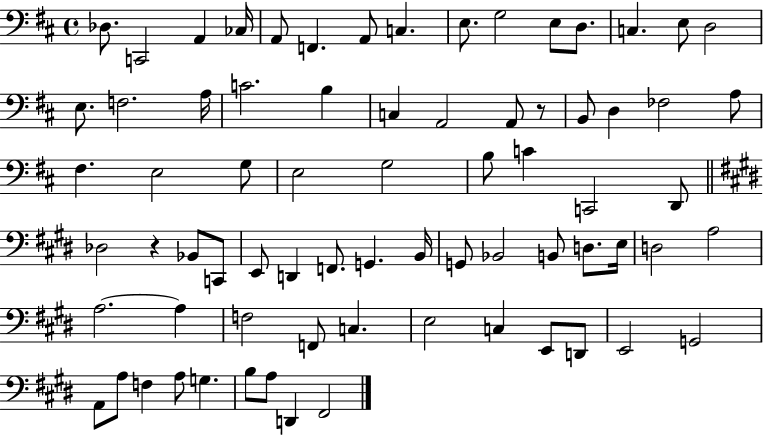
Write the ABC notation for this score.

X:1
T:
M:C
L:1/8
K:D clef=bass
_D,3/2 =C,,4 A,,2 _C,/2 | A,, =F,,3 A,, =C,3 | E,3/2 G,4 E, D,3/2 | =C,3 E, D,4 |
E,3/2 =F,6 A,/2 | =C6 B,2 | =C,2 A,,4 A,, z | B,, D,2 _F,4 A, |
F,3 E,4 G, | E,4 G,4 | B, =C2 =C,,4 D,, ||
K:E clef=bass
_D,4 z2 _B,, =C,, | E,, =D,,2 =F,,3/2 =G,,3 B,,/2 | =G,, _B,,4 =B,, =D,3/2 E,/2 | =D,4 A,4 |
A,6- A,2 | =F,4 =F,, =C,3 | E,4 =C,2 E,, =D,, | E,,4 =G,,4 |
A,, A, =F,2 A, =G,3 | B, A, =D,,2 F,,4 |]